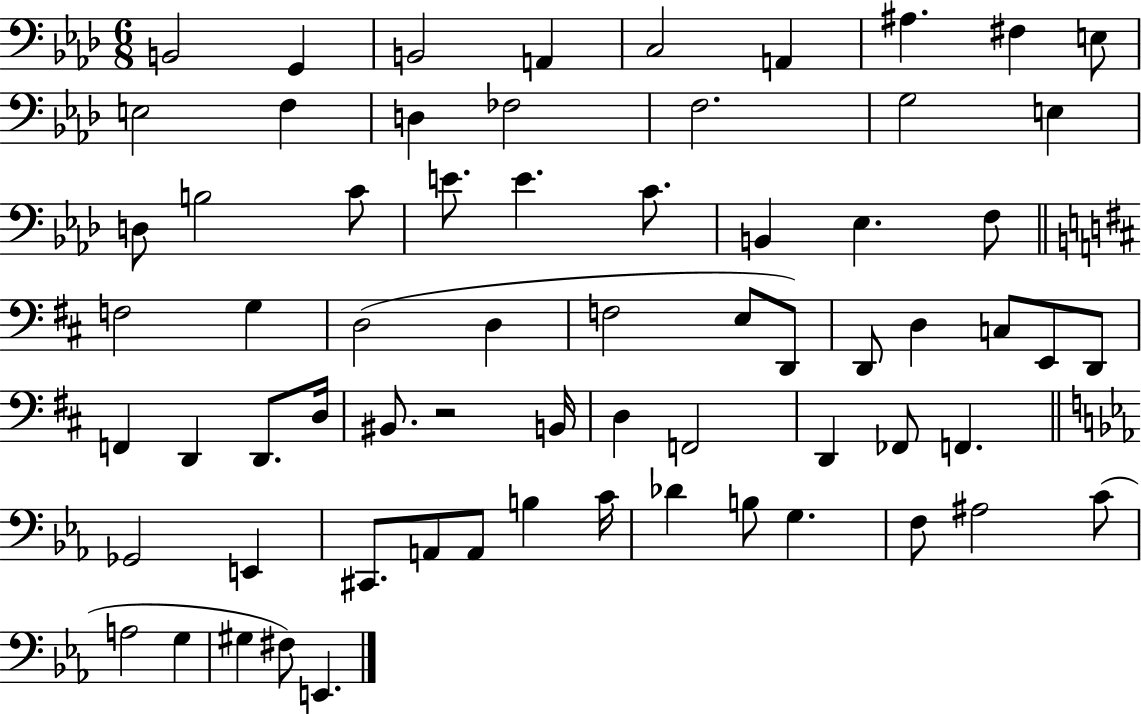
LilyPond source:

{
  \clef bass
  \numericTimeSignature
  \time 6/8
  \key aes \major
  b,2 g,4 | b,2 a,4 | c2 a,4 | ais4. fis4 e8 | \break e2 f4 | d4 fes2 | f2. | g2 e4 | \break d8 b2 c'8 | e'8. e'4. c'8. | b,4 ees4. f8 | \bar "||" \break \key d \major f2 g4 | d2( d4 | f2 e8 d,8) | d,8 d4 c8 e,8 d,8 | \break f,4 d,4 d,8. d16 | bis,8. r2 b,16 | d4 f,2 | d,4 fes,8 f,4. | \break \bar "||" \break \key c \minor ges,2 e,4 | cis,8. a,8 a,8 b4 c'16 | des'4 b8 g4. | f8 ais2 c'8( | \break a2 g4 | gis4 fis8) e,4. | \bar "|."
}